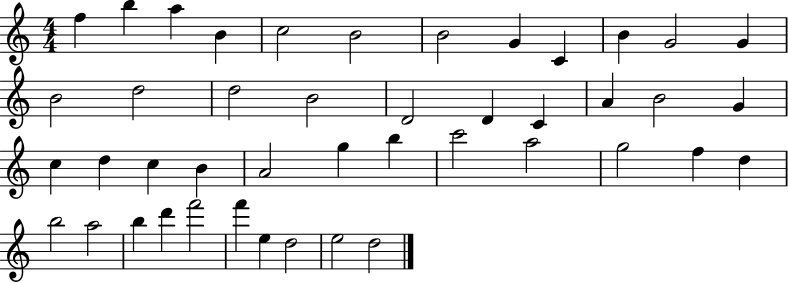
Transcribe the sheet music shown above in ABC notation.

X:1
T:
M:4/4
L:1/8
K:C
f2 b2 a2 B2 | c4 B4 | B4 G2 C2 | B2 G4 G2 |
B4 d4 | d4 B4 | D4 D2 C2 | A2 B4 G2 |
c2 d2 c2 B2 | A4 g2 b2 | c'4 a4 | g4 f2 d2 |
b4 a4 | b2 d'2 f'4 | f'2 e2 d4 | e4 d4 |]